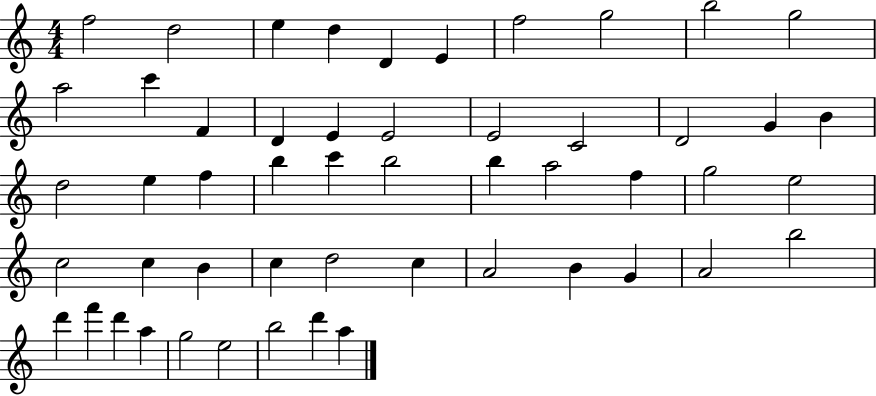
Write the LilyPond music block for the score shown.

{
  \clef treble
  \numericTimeSignature
  \time 4/4
  \key c \major
  f''2 d''2 | e''4 d''4 d'4 e'4 | f''2 g''2 | b''2 g''2 | \break a''2 c'''4 f'4 | d'4 e'4 e'2 | e'2 c'2 | d'2 g'4 b'4 | \break d''2 e''4 f''4 | b''4 c'''4 b''2 | b''4 a''2 f''4 | g''2 e''2 | \break c''2 c''4 b'4 | c''4 d''2 c''4 | a'2 b'4 g'4 | a'2 b''2 | \break d'''4 f'''4 d'''4 a''4 | g''2 e''2 | b''2 d'''4 a''4 | \bar "|."
}